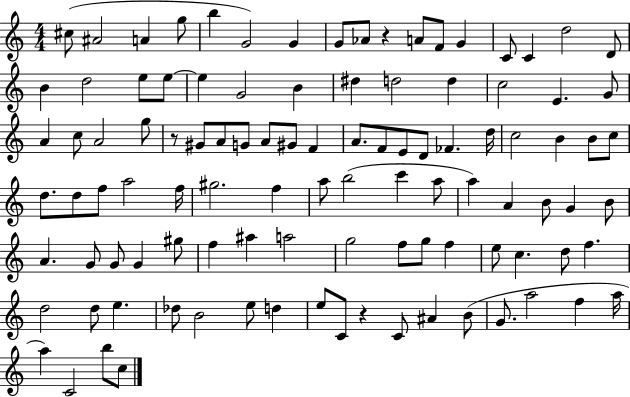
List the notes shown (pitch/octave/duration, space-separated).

C#5/e A#4/h A4/q G5/e B5/q G4/h G4/q G4/e Ab4/e R/q A4/e F4/e G4/q C4/e C4/q D5/h D4/e B4/q D5/h E5/e E5/e E5/q G4/h B4/q D#5/q D5/h D5/q C5/h E4/q. G4/e A4/q C5/e A4/h G5/e R/e G#4/e A4/e G4/e A4/e G#4/e F4/q A4/e. F4/e E4/e D4/e Fb4/q. D5/s C5/h B4/q B4/e C5/e D5/e. D5/e F5/e A5/h F5/s G#5/h. F5/q A5/e B5/h C6/q A5/e A5/q A4/q B4/e G4/q B4/e A4/q. G4/e G4/e G4/q G#5/e F5/q A#5/q A5/h G5/h F5/e G5/e F5/q E5/e C5/q. D5/e F5/q. D5/h D5/e E5/q. Db5/e B4/h E5/e D5/q E5/e C4/e R/q C4/e A#4/q B4/e G4/e. A5/h F5/q A5/s A5/q C4/h B5/e C5/e